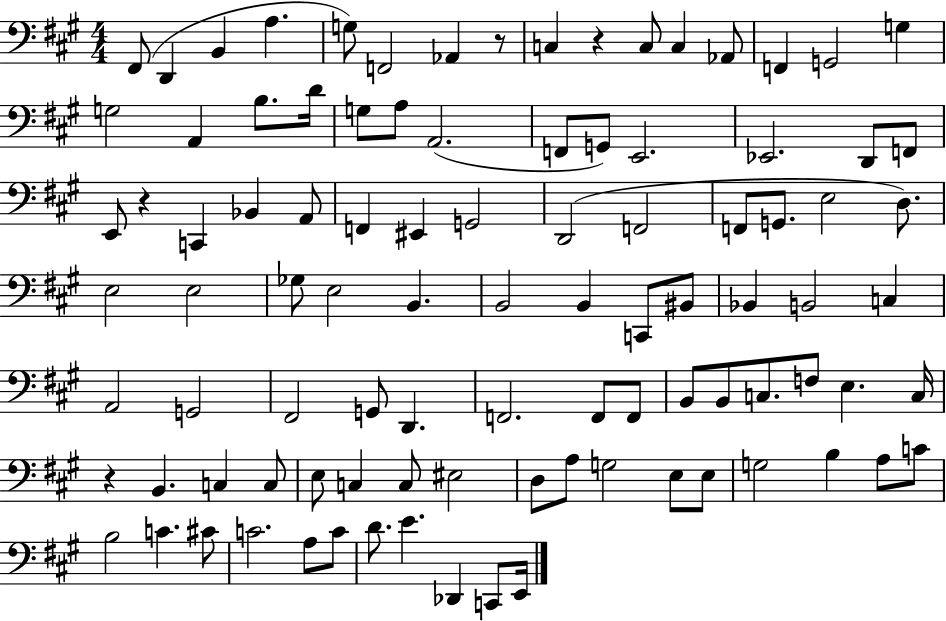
X:1
T:
M:4/4
L:1/8
K:A clef=bass
(F,, D,,2 B,,2 A,3 | =G,) =F,,4 _A,,2 z | =C,2 z2 =C, =C,2 _A,, | =F,,2 =G,,4 =G,2 |
=G,4 A,,2 B,3/2 D/2 | =G, A, (A,,6 | =F,, =G,,) E,,6 | _E,,6 D,, =F,, |
E,, z2 =C,,2 _B,,2 A,, | =F,,2 ^E,,2 =G,,4 | (D,,4 =F,,4 | =F,, =G,,3/2 E,4 D,3/2) |
E,4 E,4 | _G, E,4 B,,3 | B,,4 B,,2 =C,, ^B,, | _B,,2 =B,,4 =C,2 |
A,,4 =G,,4 | F,,4 =G,, D,,3 | =F,,6 =F,, =F,, | B,, B,, =C,3/2 =F, E,3 =C,/2 |
z2 B,,3 =C,2 =C, | E, =C,2 =C, ^E,4 | D, A, =G,4 E, E, | =G,4 B,2 A, =C |
B,4 =C3 ^C | =C6 A, =C | D3/2 E3 _D,,2 =C,, E,,/2 |]